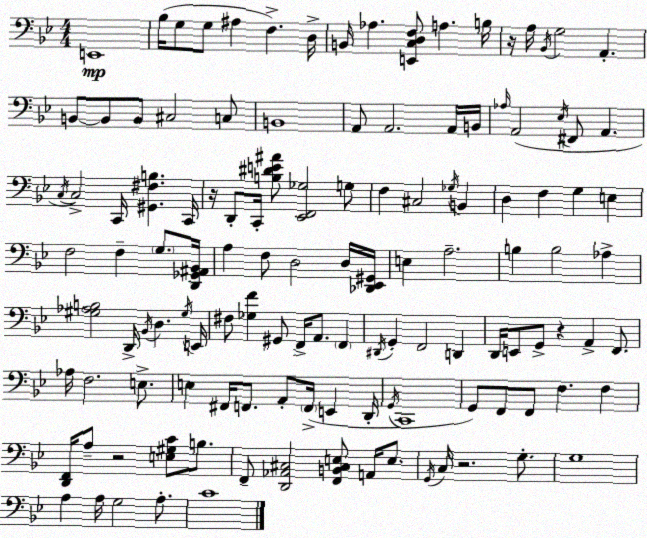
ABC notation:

X:1
T:
M:4/4
L:1/8
K:Gm clef=bass
!mp!=E,,8 | (B,/2 G, G, ^A,2 !accent!F,3) !accent!D,/2 | =B,,/2 _A,3 [=E,,C,D,F,] =A,3 =B,/2 | z/2 A,/2 {/B,,/2} G,4 .A,,3 |
=B,,- =B,, =B,, ^C,4 =C, | =B,,8 | A,, A,,6 A,,/2 =B,,/2 | {_A,/2} (=A,,4 {/E,/2} ^F,, =A,,3 |
{/C,/2} !accent!C,4) C,,/2 [^G,,^F,=B,]3 C,,/2 | z/2 .D,, .C,,/2 [=B,^D=E^A] [_E,,F,,_G,]4 =G, | F,2 ^C,4 {/_G,/2} =B,,2 | D,2 F,2 G,2 =E,2 |
F,4 !tenuto!F,2 G,3/2 [D,,_G,,^A,,B,,]/2 | A,2 F, D,4 D,/2 [_D,,E,,^G,,]/2 | =E,2 !tenuto!A,6 | =B,2 =B,4 !accent!_A,2 |
[^G,_A,=B,]4 !accent!D,,/2 {/_B,,/2} D,3 {/^G,/2} =E,,/2 | ^F, [_G,=F]2 ^G,, !accent!=F,,/2 A,,3/2 =F,,2 | {/^D,,/2} .G,,2 F,,4 =D,,2 | D,,/2 =E,, !accent!G,, z2 !accent!A,,2 F,,3/2 |
_A,/2 F,6 !accent!=E,3/2 | =E,2 ^F,,/2 =F,,3/2 .A,, (!accent!=F,,/2 =E,,2 .D,,/2 | {/G,,/2} C,,8 | G,,) F,, F,, F,3 F,2 |
[D,,F,,]/2 !tenuto!A, z4 [=E,^G,C] =B,3/2 | !tenuto!F,, [D,,_A,,^C,]4 [F,,=B,,^C,=E,] =A,,/2 =E,3/2 | {/G,,/2} C,/2 z6 .G,3/2 | G,8 |
A,2 A,/2 G,4 .A,3/2 | C8 |]